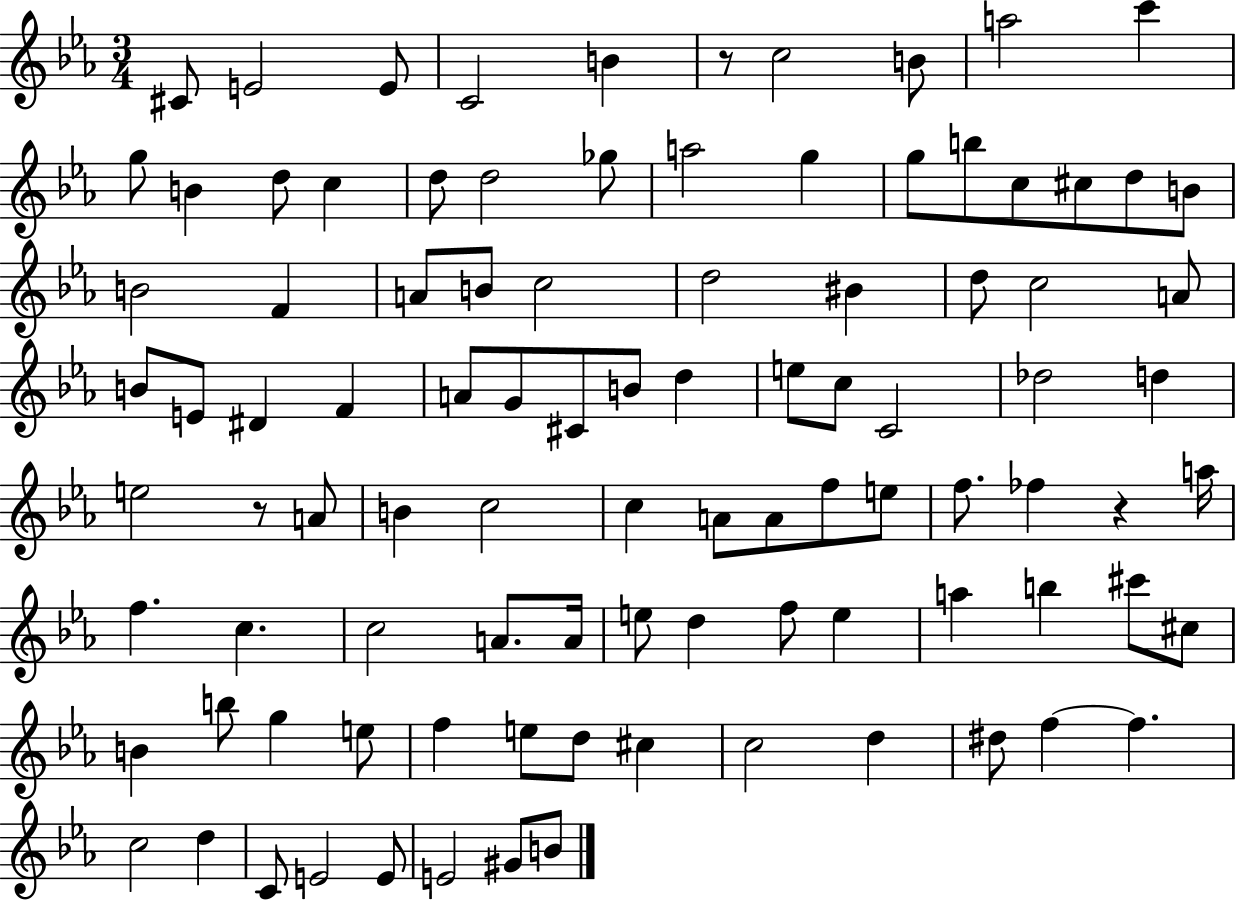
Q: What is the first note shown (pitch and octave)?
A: C#4